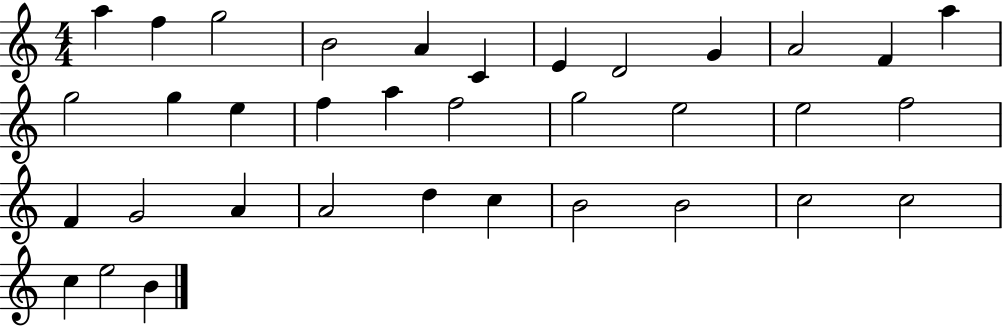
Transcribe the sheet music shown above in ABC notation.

X:1
T:
M:4/4
L:1/8
K:C
a2 f2 g4 | B4 A2 C2 | E2 D4 G2 | A4 F2 a2 |
g4 g2 e2 | f2 a2 f4 | g4 e4 | e4 f4 |
F2 G4 A2 | A4 d2 c2 | B4 B4 | c4 c4 |
c2 e4 B2 |]